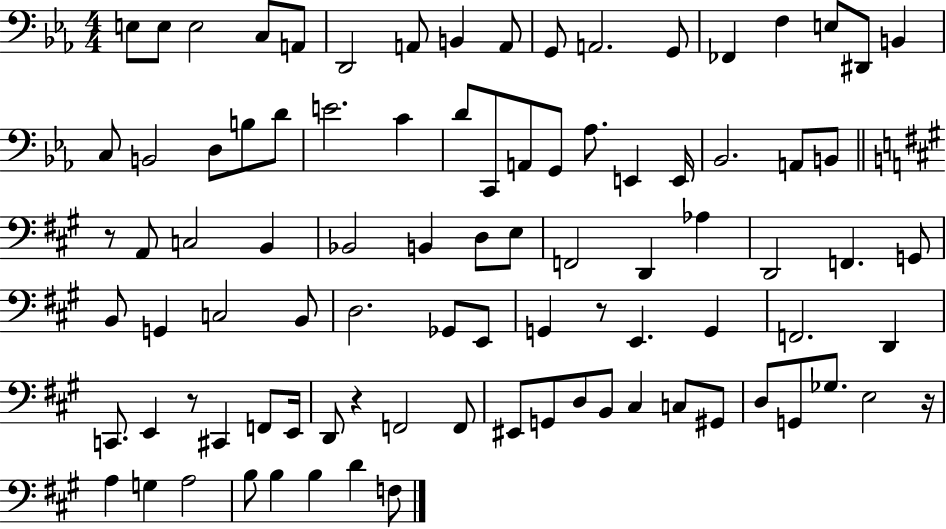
{
  \clef bass
  \numericTimeSignature
  \time 4/4
  \key ees \major
  e8 e8 e2 c8 a,8 | d,2 a,8 b,4 a,8 | g,8 a,2. g,8 | fes,4 f4 e8 dis,8 b,4 | \break c8 b,2 d8 b8 d'8 | e'2. c'4 | d'8 c,8 a,8 g,8 aes8. e,4 e,16 | bes,2. a,8 b,8 | \break \bar "||" \break \key a \major r8 a,8 c2 b,4 | bes,2 b,4 d8 e8 | f,2 d,4 aes4 | d,2 f,4. g,8 | \break b,8 g,4 c2 b,8 | d2. ges,8 e,8 | g,4 r8 e,4. g,4 | f,2. d,4 | \break c,8. e,4 r8 cis,4 f,8 e,16 | d,8 r4 f,2 f,8 | eis,8 g,8 d8 b,8 cis4 c8 gis,8 | d8 g,8 ges8. e2 r16 | \break a4 g4 a2 | b8 b4 b4 d'4 f8 | \bar "|."
}